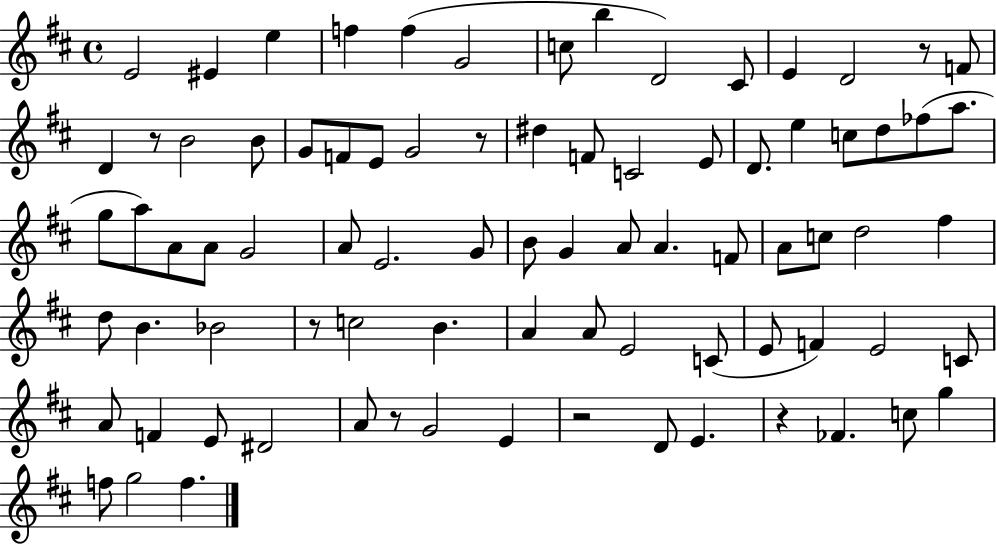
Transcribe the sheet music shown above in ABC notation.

X:1
T:
M:C
L:1/8
K:D
E4 ^E2 =e2 | =f2 (=f2 G4 | =c b2 D4) ^C | E2 D4 z =F |
D2 z B4 B | G =F E G4 z | ^d2 =F =C4 E | D3/2 e2 =c d (_f a3/2 |
g a) A A G4 | A E6 G | B G2 A A3 =F | A =c d4 f2 |
d B3 _B4 | z =c4 B3 | A2 A E4 (=C | E =F2) E4 =C |
A =F2 E ^D4 | A z G4 E2 | z4 D E3 | z2 _F3 =c g2 |
=f g4 =f3 |]